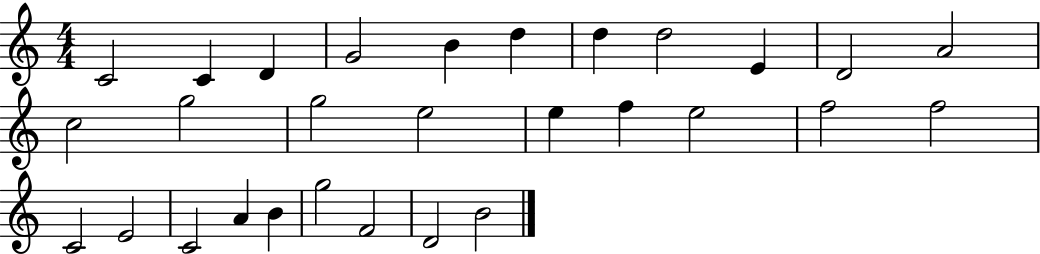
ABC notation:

X:1
T:
M:4/4
L:1/8
K:C
C4 C2 D2 | G4 B2 d2 | d2 d4 E2 | D4 A4 |
c4 g4 | g4 e4 | e2 f2 e4 | f4 f4 |
C4 E4 | C4 A2 B2 | g4 F4 | D4 B4 |]